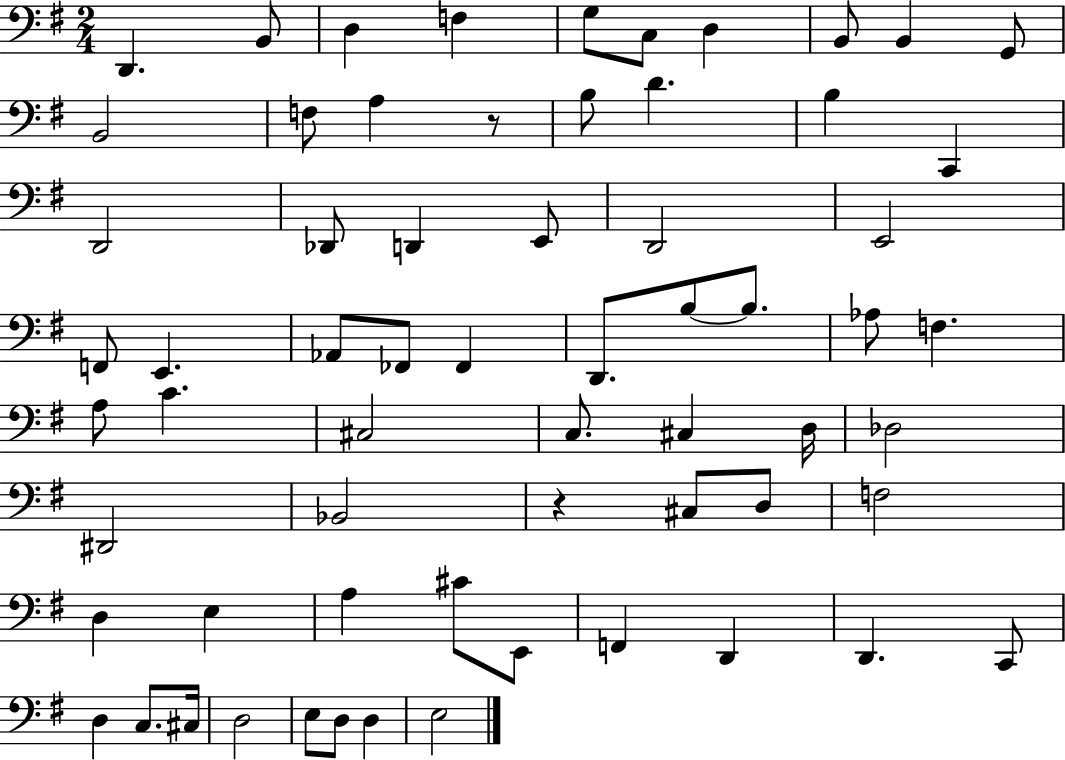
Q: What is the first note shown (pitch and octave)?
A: D2